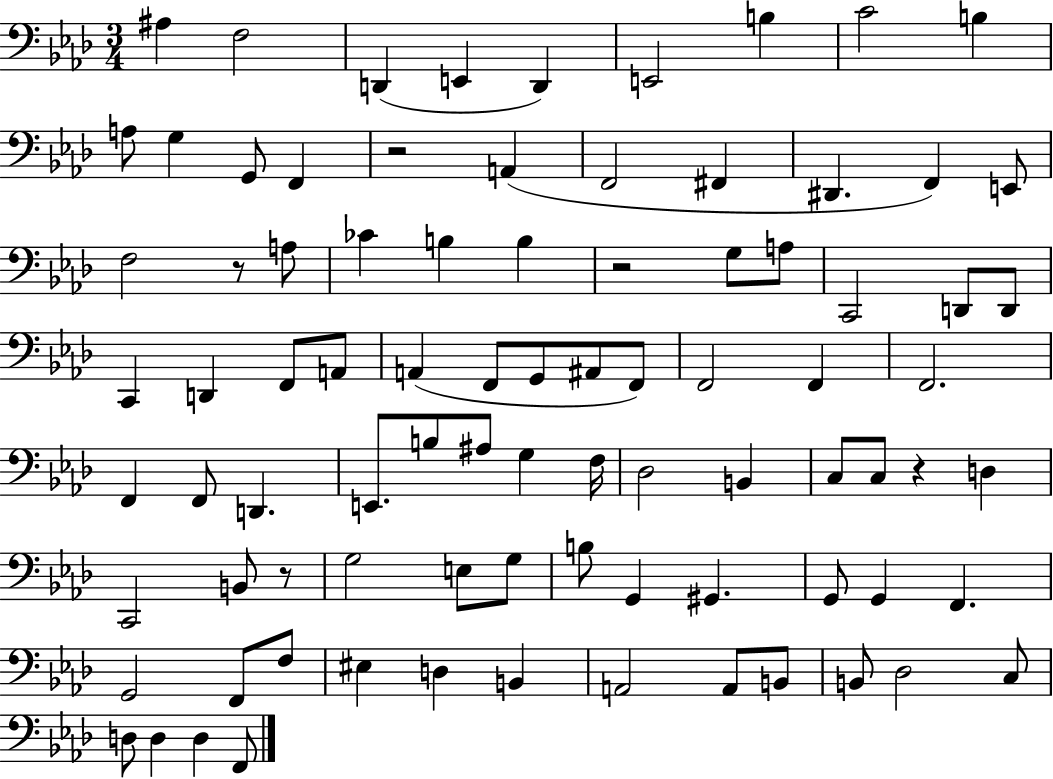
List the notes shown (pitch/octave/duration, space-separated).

A#3/q F3/h D2/q E2/q D2/q E2/h B3/q C4/h B3/q A3/e G3/q G2/e F2/q R/h A2/q F2/h F#2/q D#2/q. F2/q E2/e F3/h R/e A3/e Cb4/q B3/q B3/q R/h G3/e A3/e C2/h D2/e D2/e C2/q D2/q F2/e A2/e A2/q F2/e G2/e A#2/e F2/e F2/h F2/q F2/h. F2/q F2/e D2/q. E2/e. B3/e A#3/e G3/q F3/s Db3/h B2/q C3/e C3/e R/q D3/q C2/h B2/e R/e G3/h E3/e G3/e B3/e G2/q G#2/q. G2/e G2/q F2/q. G2/h F2/e F3/e E#3/q D3/q B2/q A2/h A2/e B2/e B2/e Db3/h C3/e D3/e D3/q D3/q F2/e